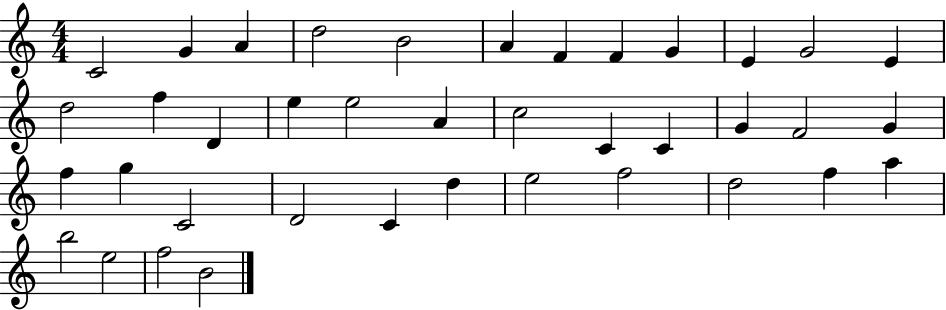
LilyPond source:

{
  \clef treble
  \numericTimeSignature
  \time 4/4
  \key c \major
  c'2 g'4 a'4 | d''2 b'2 | a'4 f'4 f'4 g'4 | e'4 g'2 e'4 | \break d''2 f''4 d'4 | e''4 e''2 a'4 | c''2 c'4 c'4 | g'4 f'2 g'4 | \break f''4 g''4 c'2 | d'2 c'4 d''4 | e''2 f''2 | d''2 f''4 a''4 | \break b''2 e''2 | f''2 b'2 | \bar "|."
}